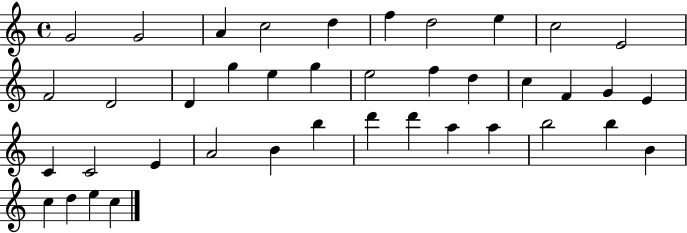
{
  \clef treble
  \time 4/4
  \defaultTimeSignature
  \key c \major
  g'2 g'2 | a'4 c''2 d''4 | f''4 d''2 e''4 | c''2 e'2 | \break f'2 d'2 | d'4 g''4 e''4 g''4 | e''2 f''4 d''4 | c''4 f'4 g'4 e'4 | \break c'4 c'2 e'4 | a'2 b'4 b''4 | d'''4 d'''4 a''4 a''4 | b''2 b''4 b'4 | \break c''4 d''4 e''4 c''4 | \bar "|."
}